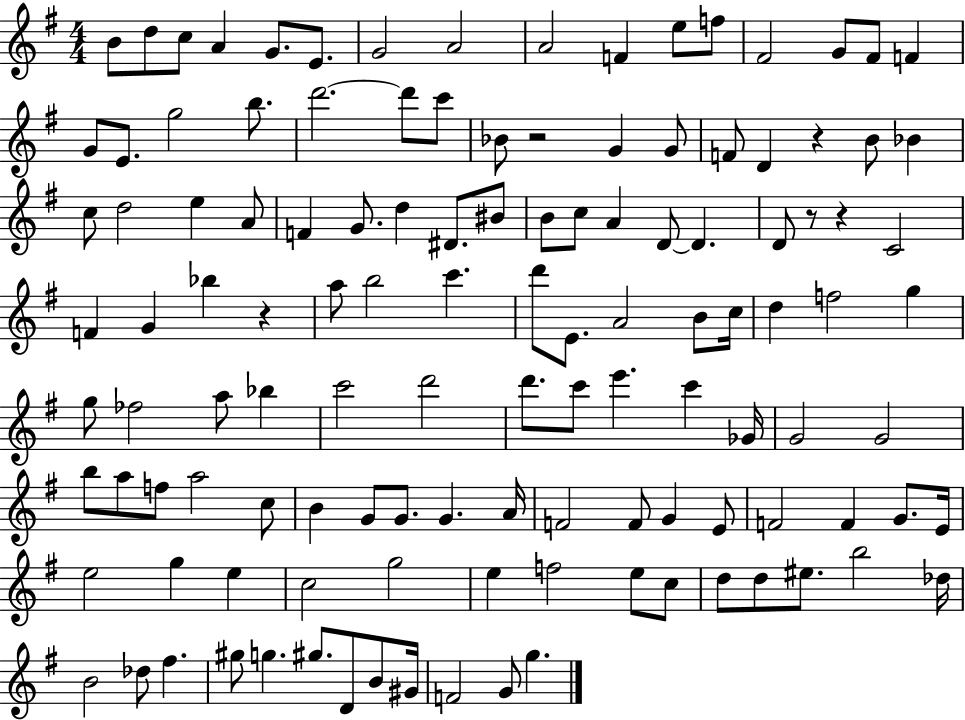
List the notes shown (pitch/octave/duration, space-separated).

B4/e D5/e C5/e A4/q G4/e. E4/e. G4/h A4/h A4/h F4/q E5/e F5/e F#4/h G4/e F#4/e F4/q G4/e E4/e. G5/h B5/e. D6/h. D6/e C6/e Bb4/e R/h G4/q G4/e F4/e D4/q R/q B4/e Bb4/q C5/e D5/h E5/q A4/e F4/q G4/e. D5/q D#4/e. B#4/e B4/e C5/e A4/q D4/e D4/q. D4/e R/e R/q C4/h F4/q G4/q Bb5/q R/q A5/e B5/h C6/q. D6/e E4/e. A4/h B4/e C5/s D5/q F5/h G5/q G5/e Fb5/h A5/e Bb5/q C6/h D6/h D6/e. C6/e E6/q. C6/q Gb4/s G4/h G4/h B5/e A5/e F5/e A5/h C5/e B4/q G4/e G4/e. G4/q. A4/s F4/h F4/e G4/q E4/e F4/h F4/q G4/e. E4/s E5/h G5/q E5/q C5/h G5/h E5/q F5/h E5/e C5/e D5/e D5/e E#5/e. B5/h Db5/s B4/h Db5/e F#5/q. G#5/e G5/q. G#5/e. D4/e B4/e G#4/s F4/h G4/e G5/q.